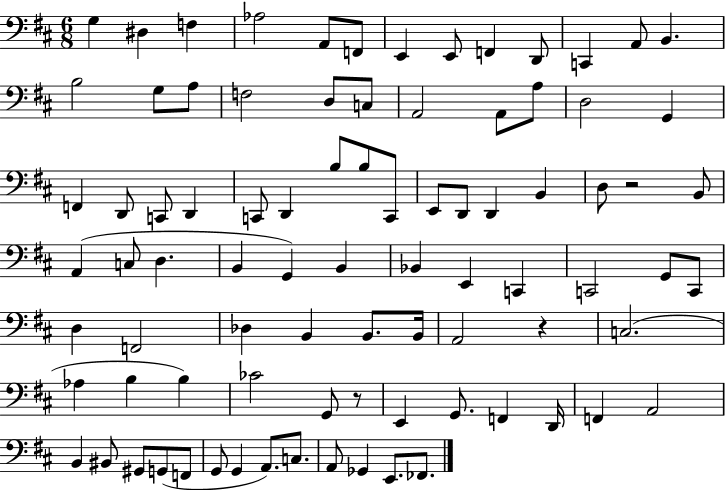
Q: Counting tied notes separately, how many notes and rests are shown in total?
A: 86